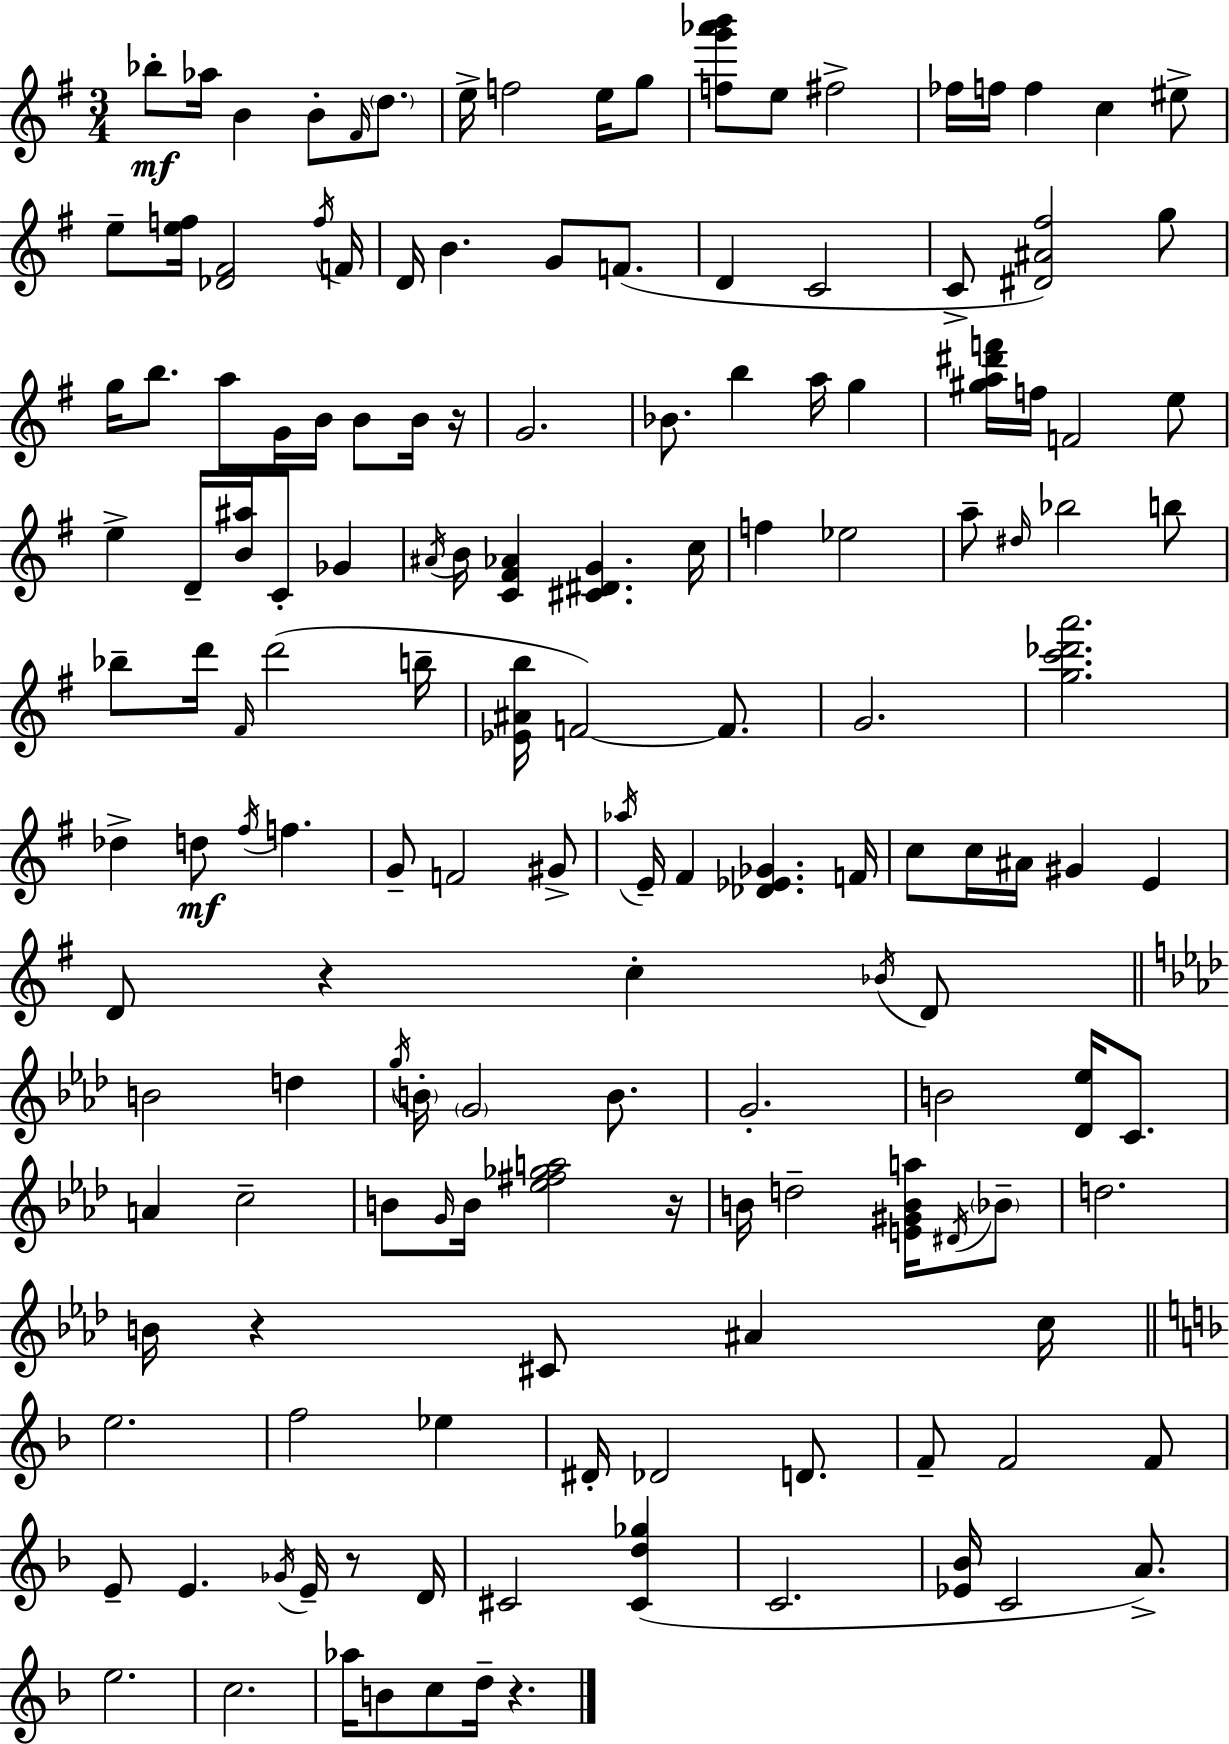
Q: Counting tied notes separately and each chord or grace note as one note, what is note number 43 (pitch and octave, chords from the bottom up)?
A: A5